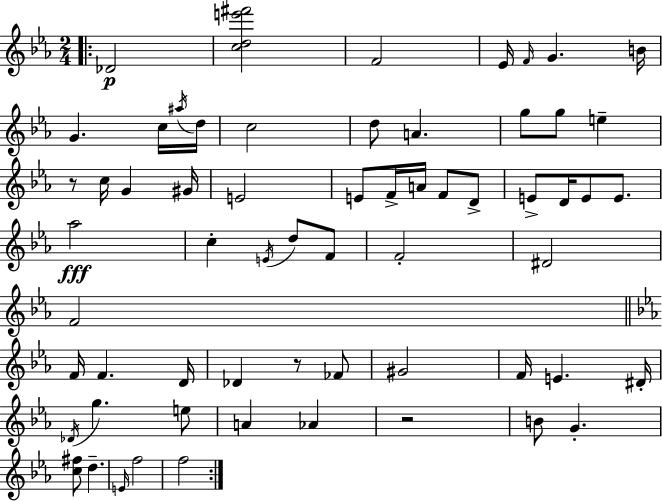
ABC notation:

X:1
T:
M:2/4
L:1/8
K:Eb
|: !p!_D4 | [cd=e'^f']4 | F4 | E/2 {F/2} G3 =B/2 |
G3 c/2 {/^a/2} d/2 | c4 | d =A3 | g g !tenuto!=e2 |
z c/2 G2 ^G/2 | =E4 | =E !accent!F/2 =A/2 F !accent!D | !accent!=E D/2 =E =E3/2 |
!fff!a4 | .c2 {/=E/2} d F | .F4 | ^D4 |
F4 ||
K:Eb
F/2 F3 D/2 | _D2 z _F | ^G4 | F/2 =E3 .^D/2 |
{/_D/2} g3 =e | =A2 _A2 | z4 | =B .G3 |
[c^f] !tenuto!d3 | {=E/2} f4 | f4 :|